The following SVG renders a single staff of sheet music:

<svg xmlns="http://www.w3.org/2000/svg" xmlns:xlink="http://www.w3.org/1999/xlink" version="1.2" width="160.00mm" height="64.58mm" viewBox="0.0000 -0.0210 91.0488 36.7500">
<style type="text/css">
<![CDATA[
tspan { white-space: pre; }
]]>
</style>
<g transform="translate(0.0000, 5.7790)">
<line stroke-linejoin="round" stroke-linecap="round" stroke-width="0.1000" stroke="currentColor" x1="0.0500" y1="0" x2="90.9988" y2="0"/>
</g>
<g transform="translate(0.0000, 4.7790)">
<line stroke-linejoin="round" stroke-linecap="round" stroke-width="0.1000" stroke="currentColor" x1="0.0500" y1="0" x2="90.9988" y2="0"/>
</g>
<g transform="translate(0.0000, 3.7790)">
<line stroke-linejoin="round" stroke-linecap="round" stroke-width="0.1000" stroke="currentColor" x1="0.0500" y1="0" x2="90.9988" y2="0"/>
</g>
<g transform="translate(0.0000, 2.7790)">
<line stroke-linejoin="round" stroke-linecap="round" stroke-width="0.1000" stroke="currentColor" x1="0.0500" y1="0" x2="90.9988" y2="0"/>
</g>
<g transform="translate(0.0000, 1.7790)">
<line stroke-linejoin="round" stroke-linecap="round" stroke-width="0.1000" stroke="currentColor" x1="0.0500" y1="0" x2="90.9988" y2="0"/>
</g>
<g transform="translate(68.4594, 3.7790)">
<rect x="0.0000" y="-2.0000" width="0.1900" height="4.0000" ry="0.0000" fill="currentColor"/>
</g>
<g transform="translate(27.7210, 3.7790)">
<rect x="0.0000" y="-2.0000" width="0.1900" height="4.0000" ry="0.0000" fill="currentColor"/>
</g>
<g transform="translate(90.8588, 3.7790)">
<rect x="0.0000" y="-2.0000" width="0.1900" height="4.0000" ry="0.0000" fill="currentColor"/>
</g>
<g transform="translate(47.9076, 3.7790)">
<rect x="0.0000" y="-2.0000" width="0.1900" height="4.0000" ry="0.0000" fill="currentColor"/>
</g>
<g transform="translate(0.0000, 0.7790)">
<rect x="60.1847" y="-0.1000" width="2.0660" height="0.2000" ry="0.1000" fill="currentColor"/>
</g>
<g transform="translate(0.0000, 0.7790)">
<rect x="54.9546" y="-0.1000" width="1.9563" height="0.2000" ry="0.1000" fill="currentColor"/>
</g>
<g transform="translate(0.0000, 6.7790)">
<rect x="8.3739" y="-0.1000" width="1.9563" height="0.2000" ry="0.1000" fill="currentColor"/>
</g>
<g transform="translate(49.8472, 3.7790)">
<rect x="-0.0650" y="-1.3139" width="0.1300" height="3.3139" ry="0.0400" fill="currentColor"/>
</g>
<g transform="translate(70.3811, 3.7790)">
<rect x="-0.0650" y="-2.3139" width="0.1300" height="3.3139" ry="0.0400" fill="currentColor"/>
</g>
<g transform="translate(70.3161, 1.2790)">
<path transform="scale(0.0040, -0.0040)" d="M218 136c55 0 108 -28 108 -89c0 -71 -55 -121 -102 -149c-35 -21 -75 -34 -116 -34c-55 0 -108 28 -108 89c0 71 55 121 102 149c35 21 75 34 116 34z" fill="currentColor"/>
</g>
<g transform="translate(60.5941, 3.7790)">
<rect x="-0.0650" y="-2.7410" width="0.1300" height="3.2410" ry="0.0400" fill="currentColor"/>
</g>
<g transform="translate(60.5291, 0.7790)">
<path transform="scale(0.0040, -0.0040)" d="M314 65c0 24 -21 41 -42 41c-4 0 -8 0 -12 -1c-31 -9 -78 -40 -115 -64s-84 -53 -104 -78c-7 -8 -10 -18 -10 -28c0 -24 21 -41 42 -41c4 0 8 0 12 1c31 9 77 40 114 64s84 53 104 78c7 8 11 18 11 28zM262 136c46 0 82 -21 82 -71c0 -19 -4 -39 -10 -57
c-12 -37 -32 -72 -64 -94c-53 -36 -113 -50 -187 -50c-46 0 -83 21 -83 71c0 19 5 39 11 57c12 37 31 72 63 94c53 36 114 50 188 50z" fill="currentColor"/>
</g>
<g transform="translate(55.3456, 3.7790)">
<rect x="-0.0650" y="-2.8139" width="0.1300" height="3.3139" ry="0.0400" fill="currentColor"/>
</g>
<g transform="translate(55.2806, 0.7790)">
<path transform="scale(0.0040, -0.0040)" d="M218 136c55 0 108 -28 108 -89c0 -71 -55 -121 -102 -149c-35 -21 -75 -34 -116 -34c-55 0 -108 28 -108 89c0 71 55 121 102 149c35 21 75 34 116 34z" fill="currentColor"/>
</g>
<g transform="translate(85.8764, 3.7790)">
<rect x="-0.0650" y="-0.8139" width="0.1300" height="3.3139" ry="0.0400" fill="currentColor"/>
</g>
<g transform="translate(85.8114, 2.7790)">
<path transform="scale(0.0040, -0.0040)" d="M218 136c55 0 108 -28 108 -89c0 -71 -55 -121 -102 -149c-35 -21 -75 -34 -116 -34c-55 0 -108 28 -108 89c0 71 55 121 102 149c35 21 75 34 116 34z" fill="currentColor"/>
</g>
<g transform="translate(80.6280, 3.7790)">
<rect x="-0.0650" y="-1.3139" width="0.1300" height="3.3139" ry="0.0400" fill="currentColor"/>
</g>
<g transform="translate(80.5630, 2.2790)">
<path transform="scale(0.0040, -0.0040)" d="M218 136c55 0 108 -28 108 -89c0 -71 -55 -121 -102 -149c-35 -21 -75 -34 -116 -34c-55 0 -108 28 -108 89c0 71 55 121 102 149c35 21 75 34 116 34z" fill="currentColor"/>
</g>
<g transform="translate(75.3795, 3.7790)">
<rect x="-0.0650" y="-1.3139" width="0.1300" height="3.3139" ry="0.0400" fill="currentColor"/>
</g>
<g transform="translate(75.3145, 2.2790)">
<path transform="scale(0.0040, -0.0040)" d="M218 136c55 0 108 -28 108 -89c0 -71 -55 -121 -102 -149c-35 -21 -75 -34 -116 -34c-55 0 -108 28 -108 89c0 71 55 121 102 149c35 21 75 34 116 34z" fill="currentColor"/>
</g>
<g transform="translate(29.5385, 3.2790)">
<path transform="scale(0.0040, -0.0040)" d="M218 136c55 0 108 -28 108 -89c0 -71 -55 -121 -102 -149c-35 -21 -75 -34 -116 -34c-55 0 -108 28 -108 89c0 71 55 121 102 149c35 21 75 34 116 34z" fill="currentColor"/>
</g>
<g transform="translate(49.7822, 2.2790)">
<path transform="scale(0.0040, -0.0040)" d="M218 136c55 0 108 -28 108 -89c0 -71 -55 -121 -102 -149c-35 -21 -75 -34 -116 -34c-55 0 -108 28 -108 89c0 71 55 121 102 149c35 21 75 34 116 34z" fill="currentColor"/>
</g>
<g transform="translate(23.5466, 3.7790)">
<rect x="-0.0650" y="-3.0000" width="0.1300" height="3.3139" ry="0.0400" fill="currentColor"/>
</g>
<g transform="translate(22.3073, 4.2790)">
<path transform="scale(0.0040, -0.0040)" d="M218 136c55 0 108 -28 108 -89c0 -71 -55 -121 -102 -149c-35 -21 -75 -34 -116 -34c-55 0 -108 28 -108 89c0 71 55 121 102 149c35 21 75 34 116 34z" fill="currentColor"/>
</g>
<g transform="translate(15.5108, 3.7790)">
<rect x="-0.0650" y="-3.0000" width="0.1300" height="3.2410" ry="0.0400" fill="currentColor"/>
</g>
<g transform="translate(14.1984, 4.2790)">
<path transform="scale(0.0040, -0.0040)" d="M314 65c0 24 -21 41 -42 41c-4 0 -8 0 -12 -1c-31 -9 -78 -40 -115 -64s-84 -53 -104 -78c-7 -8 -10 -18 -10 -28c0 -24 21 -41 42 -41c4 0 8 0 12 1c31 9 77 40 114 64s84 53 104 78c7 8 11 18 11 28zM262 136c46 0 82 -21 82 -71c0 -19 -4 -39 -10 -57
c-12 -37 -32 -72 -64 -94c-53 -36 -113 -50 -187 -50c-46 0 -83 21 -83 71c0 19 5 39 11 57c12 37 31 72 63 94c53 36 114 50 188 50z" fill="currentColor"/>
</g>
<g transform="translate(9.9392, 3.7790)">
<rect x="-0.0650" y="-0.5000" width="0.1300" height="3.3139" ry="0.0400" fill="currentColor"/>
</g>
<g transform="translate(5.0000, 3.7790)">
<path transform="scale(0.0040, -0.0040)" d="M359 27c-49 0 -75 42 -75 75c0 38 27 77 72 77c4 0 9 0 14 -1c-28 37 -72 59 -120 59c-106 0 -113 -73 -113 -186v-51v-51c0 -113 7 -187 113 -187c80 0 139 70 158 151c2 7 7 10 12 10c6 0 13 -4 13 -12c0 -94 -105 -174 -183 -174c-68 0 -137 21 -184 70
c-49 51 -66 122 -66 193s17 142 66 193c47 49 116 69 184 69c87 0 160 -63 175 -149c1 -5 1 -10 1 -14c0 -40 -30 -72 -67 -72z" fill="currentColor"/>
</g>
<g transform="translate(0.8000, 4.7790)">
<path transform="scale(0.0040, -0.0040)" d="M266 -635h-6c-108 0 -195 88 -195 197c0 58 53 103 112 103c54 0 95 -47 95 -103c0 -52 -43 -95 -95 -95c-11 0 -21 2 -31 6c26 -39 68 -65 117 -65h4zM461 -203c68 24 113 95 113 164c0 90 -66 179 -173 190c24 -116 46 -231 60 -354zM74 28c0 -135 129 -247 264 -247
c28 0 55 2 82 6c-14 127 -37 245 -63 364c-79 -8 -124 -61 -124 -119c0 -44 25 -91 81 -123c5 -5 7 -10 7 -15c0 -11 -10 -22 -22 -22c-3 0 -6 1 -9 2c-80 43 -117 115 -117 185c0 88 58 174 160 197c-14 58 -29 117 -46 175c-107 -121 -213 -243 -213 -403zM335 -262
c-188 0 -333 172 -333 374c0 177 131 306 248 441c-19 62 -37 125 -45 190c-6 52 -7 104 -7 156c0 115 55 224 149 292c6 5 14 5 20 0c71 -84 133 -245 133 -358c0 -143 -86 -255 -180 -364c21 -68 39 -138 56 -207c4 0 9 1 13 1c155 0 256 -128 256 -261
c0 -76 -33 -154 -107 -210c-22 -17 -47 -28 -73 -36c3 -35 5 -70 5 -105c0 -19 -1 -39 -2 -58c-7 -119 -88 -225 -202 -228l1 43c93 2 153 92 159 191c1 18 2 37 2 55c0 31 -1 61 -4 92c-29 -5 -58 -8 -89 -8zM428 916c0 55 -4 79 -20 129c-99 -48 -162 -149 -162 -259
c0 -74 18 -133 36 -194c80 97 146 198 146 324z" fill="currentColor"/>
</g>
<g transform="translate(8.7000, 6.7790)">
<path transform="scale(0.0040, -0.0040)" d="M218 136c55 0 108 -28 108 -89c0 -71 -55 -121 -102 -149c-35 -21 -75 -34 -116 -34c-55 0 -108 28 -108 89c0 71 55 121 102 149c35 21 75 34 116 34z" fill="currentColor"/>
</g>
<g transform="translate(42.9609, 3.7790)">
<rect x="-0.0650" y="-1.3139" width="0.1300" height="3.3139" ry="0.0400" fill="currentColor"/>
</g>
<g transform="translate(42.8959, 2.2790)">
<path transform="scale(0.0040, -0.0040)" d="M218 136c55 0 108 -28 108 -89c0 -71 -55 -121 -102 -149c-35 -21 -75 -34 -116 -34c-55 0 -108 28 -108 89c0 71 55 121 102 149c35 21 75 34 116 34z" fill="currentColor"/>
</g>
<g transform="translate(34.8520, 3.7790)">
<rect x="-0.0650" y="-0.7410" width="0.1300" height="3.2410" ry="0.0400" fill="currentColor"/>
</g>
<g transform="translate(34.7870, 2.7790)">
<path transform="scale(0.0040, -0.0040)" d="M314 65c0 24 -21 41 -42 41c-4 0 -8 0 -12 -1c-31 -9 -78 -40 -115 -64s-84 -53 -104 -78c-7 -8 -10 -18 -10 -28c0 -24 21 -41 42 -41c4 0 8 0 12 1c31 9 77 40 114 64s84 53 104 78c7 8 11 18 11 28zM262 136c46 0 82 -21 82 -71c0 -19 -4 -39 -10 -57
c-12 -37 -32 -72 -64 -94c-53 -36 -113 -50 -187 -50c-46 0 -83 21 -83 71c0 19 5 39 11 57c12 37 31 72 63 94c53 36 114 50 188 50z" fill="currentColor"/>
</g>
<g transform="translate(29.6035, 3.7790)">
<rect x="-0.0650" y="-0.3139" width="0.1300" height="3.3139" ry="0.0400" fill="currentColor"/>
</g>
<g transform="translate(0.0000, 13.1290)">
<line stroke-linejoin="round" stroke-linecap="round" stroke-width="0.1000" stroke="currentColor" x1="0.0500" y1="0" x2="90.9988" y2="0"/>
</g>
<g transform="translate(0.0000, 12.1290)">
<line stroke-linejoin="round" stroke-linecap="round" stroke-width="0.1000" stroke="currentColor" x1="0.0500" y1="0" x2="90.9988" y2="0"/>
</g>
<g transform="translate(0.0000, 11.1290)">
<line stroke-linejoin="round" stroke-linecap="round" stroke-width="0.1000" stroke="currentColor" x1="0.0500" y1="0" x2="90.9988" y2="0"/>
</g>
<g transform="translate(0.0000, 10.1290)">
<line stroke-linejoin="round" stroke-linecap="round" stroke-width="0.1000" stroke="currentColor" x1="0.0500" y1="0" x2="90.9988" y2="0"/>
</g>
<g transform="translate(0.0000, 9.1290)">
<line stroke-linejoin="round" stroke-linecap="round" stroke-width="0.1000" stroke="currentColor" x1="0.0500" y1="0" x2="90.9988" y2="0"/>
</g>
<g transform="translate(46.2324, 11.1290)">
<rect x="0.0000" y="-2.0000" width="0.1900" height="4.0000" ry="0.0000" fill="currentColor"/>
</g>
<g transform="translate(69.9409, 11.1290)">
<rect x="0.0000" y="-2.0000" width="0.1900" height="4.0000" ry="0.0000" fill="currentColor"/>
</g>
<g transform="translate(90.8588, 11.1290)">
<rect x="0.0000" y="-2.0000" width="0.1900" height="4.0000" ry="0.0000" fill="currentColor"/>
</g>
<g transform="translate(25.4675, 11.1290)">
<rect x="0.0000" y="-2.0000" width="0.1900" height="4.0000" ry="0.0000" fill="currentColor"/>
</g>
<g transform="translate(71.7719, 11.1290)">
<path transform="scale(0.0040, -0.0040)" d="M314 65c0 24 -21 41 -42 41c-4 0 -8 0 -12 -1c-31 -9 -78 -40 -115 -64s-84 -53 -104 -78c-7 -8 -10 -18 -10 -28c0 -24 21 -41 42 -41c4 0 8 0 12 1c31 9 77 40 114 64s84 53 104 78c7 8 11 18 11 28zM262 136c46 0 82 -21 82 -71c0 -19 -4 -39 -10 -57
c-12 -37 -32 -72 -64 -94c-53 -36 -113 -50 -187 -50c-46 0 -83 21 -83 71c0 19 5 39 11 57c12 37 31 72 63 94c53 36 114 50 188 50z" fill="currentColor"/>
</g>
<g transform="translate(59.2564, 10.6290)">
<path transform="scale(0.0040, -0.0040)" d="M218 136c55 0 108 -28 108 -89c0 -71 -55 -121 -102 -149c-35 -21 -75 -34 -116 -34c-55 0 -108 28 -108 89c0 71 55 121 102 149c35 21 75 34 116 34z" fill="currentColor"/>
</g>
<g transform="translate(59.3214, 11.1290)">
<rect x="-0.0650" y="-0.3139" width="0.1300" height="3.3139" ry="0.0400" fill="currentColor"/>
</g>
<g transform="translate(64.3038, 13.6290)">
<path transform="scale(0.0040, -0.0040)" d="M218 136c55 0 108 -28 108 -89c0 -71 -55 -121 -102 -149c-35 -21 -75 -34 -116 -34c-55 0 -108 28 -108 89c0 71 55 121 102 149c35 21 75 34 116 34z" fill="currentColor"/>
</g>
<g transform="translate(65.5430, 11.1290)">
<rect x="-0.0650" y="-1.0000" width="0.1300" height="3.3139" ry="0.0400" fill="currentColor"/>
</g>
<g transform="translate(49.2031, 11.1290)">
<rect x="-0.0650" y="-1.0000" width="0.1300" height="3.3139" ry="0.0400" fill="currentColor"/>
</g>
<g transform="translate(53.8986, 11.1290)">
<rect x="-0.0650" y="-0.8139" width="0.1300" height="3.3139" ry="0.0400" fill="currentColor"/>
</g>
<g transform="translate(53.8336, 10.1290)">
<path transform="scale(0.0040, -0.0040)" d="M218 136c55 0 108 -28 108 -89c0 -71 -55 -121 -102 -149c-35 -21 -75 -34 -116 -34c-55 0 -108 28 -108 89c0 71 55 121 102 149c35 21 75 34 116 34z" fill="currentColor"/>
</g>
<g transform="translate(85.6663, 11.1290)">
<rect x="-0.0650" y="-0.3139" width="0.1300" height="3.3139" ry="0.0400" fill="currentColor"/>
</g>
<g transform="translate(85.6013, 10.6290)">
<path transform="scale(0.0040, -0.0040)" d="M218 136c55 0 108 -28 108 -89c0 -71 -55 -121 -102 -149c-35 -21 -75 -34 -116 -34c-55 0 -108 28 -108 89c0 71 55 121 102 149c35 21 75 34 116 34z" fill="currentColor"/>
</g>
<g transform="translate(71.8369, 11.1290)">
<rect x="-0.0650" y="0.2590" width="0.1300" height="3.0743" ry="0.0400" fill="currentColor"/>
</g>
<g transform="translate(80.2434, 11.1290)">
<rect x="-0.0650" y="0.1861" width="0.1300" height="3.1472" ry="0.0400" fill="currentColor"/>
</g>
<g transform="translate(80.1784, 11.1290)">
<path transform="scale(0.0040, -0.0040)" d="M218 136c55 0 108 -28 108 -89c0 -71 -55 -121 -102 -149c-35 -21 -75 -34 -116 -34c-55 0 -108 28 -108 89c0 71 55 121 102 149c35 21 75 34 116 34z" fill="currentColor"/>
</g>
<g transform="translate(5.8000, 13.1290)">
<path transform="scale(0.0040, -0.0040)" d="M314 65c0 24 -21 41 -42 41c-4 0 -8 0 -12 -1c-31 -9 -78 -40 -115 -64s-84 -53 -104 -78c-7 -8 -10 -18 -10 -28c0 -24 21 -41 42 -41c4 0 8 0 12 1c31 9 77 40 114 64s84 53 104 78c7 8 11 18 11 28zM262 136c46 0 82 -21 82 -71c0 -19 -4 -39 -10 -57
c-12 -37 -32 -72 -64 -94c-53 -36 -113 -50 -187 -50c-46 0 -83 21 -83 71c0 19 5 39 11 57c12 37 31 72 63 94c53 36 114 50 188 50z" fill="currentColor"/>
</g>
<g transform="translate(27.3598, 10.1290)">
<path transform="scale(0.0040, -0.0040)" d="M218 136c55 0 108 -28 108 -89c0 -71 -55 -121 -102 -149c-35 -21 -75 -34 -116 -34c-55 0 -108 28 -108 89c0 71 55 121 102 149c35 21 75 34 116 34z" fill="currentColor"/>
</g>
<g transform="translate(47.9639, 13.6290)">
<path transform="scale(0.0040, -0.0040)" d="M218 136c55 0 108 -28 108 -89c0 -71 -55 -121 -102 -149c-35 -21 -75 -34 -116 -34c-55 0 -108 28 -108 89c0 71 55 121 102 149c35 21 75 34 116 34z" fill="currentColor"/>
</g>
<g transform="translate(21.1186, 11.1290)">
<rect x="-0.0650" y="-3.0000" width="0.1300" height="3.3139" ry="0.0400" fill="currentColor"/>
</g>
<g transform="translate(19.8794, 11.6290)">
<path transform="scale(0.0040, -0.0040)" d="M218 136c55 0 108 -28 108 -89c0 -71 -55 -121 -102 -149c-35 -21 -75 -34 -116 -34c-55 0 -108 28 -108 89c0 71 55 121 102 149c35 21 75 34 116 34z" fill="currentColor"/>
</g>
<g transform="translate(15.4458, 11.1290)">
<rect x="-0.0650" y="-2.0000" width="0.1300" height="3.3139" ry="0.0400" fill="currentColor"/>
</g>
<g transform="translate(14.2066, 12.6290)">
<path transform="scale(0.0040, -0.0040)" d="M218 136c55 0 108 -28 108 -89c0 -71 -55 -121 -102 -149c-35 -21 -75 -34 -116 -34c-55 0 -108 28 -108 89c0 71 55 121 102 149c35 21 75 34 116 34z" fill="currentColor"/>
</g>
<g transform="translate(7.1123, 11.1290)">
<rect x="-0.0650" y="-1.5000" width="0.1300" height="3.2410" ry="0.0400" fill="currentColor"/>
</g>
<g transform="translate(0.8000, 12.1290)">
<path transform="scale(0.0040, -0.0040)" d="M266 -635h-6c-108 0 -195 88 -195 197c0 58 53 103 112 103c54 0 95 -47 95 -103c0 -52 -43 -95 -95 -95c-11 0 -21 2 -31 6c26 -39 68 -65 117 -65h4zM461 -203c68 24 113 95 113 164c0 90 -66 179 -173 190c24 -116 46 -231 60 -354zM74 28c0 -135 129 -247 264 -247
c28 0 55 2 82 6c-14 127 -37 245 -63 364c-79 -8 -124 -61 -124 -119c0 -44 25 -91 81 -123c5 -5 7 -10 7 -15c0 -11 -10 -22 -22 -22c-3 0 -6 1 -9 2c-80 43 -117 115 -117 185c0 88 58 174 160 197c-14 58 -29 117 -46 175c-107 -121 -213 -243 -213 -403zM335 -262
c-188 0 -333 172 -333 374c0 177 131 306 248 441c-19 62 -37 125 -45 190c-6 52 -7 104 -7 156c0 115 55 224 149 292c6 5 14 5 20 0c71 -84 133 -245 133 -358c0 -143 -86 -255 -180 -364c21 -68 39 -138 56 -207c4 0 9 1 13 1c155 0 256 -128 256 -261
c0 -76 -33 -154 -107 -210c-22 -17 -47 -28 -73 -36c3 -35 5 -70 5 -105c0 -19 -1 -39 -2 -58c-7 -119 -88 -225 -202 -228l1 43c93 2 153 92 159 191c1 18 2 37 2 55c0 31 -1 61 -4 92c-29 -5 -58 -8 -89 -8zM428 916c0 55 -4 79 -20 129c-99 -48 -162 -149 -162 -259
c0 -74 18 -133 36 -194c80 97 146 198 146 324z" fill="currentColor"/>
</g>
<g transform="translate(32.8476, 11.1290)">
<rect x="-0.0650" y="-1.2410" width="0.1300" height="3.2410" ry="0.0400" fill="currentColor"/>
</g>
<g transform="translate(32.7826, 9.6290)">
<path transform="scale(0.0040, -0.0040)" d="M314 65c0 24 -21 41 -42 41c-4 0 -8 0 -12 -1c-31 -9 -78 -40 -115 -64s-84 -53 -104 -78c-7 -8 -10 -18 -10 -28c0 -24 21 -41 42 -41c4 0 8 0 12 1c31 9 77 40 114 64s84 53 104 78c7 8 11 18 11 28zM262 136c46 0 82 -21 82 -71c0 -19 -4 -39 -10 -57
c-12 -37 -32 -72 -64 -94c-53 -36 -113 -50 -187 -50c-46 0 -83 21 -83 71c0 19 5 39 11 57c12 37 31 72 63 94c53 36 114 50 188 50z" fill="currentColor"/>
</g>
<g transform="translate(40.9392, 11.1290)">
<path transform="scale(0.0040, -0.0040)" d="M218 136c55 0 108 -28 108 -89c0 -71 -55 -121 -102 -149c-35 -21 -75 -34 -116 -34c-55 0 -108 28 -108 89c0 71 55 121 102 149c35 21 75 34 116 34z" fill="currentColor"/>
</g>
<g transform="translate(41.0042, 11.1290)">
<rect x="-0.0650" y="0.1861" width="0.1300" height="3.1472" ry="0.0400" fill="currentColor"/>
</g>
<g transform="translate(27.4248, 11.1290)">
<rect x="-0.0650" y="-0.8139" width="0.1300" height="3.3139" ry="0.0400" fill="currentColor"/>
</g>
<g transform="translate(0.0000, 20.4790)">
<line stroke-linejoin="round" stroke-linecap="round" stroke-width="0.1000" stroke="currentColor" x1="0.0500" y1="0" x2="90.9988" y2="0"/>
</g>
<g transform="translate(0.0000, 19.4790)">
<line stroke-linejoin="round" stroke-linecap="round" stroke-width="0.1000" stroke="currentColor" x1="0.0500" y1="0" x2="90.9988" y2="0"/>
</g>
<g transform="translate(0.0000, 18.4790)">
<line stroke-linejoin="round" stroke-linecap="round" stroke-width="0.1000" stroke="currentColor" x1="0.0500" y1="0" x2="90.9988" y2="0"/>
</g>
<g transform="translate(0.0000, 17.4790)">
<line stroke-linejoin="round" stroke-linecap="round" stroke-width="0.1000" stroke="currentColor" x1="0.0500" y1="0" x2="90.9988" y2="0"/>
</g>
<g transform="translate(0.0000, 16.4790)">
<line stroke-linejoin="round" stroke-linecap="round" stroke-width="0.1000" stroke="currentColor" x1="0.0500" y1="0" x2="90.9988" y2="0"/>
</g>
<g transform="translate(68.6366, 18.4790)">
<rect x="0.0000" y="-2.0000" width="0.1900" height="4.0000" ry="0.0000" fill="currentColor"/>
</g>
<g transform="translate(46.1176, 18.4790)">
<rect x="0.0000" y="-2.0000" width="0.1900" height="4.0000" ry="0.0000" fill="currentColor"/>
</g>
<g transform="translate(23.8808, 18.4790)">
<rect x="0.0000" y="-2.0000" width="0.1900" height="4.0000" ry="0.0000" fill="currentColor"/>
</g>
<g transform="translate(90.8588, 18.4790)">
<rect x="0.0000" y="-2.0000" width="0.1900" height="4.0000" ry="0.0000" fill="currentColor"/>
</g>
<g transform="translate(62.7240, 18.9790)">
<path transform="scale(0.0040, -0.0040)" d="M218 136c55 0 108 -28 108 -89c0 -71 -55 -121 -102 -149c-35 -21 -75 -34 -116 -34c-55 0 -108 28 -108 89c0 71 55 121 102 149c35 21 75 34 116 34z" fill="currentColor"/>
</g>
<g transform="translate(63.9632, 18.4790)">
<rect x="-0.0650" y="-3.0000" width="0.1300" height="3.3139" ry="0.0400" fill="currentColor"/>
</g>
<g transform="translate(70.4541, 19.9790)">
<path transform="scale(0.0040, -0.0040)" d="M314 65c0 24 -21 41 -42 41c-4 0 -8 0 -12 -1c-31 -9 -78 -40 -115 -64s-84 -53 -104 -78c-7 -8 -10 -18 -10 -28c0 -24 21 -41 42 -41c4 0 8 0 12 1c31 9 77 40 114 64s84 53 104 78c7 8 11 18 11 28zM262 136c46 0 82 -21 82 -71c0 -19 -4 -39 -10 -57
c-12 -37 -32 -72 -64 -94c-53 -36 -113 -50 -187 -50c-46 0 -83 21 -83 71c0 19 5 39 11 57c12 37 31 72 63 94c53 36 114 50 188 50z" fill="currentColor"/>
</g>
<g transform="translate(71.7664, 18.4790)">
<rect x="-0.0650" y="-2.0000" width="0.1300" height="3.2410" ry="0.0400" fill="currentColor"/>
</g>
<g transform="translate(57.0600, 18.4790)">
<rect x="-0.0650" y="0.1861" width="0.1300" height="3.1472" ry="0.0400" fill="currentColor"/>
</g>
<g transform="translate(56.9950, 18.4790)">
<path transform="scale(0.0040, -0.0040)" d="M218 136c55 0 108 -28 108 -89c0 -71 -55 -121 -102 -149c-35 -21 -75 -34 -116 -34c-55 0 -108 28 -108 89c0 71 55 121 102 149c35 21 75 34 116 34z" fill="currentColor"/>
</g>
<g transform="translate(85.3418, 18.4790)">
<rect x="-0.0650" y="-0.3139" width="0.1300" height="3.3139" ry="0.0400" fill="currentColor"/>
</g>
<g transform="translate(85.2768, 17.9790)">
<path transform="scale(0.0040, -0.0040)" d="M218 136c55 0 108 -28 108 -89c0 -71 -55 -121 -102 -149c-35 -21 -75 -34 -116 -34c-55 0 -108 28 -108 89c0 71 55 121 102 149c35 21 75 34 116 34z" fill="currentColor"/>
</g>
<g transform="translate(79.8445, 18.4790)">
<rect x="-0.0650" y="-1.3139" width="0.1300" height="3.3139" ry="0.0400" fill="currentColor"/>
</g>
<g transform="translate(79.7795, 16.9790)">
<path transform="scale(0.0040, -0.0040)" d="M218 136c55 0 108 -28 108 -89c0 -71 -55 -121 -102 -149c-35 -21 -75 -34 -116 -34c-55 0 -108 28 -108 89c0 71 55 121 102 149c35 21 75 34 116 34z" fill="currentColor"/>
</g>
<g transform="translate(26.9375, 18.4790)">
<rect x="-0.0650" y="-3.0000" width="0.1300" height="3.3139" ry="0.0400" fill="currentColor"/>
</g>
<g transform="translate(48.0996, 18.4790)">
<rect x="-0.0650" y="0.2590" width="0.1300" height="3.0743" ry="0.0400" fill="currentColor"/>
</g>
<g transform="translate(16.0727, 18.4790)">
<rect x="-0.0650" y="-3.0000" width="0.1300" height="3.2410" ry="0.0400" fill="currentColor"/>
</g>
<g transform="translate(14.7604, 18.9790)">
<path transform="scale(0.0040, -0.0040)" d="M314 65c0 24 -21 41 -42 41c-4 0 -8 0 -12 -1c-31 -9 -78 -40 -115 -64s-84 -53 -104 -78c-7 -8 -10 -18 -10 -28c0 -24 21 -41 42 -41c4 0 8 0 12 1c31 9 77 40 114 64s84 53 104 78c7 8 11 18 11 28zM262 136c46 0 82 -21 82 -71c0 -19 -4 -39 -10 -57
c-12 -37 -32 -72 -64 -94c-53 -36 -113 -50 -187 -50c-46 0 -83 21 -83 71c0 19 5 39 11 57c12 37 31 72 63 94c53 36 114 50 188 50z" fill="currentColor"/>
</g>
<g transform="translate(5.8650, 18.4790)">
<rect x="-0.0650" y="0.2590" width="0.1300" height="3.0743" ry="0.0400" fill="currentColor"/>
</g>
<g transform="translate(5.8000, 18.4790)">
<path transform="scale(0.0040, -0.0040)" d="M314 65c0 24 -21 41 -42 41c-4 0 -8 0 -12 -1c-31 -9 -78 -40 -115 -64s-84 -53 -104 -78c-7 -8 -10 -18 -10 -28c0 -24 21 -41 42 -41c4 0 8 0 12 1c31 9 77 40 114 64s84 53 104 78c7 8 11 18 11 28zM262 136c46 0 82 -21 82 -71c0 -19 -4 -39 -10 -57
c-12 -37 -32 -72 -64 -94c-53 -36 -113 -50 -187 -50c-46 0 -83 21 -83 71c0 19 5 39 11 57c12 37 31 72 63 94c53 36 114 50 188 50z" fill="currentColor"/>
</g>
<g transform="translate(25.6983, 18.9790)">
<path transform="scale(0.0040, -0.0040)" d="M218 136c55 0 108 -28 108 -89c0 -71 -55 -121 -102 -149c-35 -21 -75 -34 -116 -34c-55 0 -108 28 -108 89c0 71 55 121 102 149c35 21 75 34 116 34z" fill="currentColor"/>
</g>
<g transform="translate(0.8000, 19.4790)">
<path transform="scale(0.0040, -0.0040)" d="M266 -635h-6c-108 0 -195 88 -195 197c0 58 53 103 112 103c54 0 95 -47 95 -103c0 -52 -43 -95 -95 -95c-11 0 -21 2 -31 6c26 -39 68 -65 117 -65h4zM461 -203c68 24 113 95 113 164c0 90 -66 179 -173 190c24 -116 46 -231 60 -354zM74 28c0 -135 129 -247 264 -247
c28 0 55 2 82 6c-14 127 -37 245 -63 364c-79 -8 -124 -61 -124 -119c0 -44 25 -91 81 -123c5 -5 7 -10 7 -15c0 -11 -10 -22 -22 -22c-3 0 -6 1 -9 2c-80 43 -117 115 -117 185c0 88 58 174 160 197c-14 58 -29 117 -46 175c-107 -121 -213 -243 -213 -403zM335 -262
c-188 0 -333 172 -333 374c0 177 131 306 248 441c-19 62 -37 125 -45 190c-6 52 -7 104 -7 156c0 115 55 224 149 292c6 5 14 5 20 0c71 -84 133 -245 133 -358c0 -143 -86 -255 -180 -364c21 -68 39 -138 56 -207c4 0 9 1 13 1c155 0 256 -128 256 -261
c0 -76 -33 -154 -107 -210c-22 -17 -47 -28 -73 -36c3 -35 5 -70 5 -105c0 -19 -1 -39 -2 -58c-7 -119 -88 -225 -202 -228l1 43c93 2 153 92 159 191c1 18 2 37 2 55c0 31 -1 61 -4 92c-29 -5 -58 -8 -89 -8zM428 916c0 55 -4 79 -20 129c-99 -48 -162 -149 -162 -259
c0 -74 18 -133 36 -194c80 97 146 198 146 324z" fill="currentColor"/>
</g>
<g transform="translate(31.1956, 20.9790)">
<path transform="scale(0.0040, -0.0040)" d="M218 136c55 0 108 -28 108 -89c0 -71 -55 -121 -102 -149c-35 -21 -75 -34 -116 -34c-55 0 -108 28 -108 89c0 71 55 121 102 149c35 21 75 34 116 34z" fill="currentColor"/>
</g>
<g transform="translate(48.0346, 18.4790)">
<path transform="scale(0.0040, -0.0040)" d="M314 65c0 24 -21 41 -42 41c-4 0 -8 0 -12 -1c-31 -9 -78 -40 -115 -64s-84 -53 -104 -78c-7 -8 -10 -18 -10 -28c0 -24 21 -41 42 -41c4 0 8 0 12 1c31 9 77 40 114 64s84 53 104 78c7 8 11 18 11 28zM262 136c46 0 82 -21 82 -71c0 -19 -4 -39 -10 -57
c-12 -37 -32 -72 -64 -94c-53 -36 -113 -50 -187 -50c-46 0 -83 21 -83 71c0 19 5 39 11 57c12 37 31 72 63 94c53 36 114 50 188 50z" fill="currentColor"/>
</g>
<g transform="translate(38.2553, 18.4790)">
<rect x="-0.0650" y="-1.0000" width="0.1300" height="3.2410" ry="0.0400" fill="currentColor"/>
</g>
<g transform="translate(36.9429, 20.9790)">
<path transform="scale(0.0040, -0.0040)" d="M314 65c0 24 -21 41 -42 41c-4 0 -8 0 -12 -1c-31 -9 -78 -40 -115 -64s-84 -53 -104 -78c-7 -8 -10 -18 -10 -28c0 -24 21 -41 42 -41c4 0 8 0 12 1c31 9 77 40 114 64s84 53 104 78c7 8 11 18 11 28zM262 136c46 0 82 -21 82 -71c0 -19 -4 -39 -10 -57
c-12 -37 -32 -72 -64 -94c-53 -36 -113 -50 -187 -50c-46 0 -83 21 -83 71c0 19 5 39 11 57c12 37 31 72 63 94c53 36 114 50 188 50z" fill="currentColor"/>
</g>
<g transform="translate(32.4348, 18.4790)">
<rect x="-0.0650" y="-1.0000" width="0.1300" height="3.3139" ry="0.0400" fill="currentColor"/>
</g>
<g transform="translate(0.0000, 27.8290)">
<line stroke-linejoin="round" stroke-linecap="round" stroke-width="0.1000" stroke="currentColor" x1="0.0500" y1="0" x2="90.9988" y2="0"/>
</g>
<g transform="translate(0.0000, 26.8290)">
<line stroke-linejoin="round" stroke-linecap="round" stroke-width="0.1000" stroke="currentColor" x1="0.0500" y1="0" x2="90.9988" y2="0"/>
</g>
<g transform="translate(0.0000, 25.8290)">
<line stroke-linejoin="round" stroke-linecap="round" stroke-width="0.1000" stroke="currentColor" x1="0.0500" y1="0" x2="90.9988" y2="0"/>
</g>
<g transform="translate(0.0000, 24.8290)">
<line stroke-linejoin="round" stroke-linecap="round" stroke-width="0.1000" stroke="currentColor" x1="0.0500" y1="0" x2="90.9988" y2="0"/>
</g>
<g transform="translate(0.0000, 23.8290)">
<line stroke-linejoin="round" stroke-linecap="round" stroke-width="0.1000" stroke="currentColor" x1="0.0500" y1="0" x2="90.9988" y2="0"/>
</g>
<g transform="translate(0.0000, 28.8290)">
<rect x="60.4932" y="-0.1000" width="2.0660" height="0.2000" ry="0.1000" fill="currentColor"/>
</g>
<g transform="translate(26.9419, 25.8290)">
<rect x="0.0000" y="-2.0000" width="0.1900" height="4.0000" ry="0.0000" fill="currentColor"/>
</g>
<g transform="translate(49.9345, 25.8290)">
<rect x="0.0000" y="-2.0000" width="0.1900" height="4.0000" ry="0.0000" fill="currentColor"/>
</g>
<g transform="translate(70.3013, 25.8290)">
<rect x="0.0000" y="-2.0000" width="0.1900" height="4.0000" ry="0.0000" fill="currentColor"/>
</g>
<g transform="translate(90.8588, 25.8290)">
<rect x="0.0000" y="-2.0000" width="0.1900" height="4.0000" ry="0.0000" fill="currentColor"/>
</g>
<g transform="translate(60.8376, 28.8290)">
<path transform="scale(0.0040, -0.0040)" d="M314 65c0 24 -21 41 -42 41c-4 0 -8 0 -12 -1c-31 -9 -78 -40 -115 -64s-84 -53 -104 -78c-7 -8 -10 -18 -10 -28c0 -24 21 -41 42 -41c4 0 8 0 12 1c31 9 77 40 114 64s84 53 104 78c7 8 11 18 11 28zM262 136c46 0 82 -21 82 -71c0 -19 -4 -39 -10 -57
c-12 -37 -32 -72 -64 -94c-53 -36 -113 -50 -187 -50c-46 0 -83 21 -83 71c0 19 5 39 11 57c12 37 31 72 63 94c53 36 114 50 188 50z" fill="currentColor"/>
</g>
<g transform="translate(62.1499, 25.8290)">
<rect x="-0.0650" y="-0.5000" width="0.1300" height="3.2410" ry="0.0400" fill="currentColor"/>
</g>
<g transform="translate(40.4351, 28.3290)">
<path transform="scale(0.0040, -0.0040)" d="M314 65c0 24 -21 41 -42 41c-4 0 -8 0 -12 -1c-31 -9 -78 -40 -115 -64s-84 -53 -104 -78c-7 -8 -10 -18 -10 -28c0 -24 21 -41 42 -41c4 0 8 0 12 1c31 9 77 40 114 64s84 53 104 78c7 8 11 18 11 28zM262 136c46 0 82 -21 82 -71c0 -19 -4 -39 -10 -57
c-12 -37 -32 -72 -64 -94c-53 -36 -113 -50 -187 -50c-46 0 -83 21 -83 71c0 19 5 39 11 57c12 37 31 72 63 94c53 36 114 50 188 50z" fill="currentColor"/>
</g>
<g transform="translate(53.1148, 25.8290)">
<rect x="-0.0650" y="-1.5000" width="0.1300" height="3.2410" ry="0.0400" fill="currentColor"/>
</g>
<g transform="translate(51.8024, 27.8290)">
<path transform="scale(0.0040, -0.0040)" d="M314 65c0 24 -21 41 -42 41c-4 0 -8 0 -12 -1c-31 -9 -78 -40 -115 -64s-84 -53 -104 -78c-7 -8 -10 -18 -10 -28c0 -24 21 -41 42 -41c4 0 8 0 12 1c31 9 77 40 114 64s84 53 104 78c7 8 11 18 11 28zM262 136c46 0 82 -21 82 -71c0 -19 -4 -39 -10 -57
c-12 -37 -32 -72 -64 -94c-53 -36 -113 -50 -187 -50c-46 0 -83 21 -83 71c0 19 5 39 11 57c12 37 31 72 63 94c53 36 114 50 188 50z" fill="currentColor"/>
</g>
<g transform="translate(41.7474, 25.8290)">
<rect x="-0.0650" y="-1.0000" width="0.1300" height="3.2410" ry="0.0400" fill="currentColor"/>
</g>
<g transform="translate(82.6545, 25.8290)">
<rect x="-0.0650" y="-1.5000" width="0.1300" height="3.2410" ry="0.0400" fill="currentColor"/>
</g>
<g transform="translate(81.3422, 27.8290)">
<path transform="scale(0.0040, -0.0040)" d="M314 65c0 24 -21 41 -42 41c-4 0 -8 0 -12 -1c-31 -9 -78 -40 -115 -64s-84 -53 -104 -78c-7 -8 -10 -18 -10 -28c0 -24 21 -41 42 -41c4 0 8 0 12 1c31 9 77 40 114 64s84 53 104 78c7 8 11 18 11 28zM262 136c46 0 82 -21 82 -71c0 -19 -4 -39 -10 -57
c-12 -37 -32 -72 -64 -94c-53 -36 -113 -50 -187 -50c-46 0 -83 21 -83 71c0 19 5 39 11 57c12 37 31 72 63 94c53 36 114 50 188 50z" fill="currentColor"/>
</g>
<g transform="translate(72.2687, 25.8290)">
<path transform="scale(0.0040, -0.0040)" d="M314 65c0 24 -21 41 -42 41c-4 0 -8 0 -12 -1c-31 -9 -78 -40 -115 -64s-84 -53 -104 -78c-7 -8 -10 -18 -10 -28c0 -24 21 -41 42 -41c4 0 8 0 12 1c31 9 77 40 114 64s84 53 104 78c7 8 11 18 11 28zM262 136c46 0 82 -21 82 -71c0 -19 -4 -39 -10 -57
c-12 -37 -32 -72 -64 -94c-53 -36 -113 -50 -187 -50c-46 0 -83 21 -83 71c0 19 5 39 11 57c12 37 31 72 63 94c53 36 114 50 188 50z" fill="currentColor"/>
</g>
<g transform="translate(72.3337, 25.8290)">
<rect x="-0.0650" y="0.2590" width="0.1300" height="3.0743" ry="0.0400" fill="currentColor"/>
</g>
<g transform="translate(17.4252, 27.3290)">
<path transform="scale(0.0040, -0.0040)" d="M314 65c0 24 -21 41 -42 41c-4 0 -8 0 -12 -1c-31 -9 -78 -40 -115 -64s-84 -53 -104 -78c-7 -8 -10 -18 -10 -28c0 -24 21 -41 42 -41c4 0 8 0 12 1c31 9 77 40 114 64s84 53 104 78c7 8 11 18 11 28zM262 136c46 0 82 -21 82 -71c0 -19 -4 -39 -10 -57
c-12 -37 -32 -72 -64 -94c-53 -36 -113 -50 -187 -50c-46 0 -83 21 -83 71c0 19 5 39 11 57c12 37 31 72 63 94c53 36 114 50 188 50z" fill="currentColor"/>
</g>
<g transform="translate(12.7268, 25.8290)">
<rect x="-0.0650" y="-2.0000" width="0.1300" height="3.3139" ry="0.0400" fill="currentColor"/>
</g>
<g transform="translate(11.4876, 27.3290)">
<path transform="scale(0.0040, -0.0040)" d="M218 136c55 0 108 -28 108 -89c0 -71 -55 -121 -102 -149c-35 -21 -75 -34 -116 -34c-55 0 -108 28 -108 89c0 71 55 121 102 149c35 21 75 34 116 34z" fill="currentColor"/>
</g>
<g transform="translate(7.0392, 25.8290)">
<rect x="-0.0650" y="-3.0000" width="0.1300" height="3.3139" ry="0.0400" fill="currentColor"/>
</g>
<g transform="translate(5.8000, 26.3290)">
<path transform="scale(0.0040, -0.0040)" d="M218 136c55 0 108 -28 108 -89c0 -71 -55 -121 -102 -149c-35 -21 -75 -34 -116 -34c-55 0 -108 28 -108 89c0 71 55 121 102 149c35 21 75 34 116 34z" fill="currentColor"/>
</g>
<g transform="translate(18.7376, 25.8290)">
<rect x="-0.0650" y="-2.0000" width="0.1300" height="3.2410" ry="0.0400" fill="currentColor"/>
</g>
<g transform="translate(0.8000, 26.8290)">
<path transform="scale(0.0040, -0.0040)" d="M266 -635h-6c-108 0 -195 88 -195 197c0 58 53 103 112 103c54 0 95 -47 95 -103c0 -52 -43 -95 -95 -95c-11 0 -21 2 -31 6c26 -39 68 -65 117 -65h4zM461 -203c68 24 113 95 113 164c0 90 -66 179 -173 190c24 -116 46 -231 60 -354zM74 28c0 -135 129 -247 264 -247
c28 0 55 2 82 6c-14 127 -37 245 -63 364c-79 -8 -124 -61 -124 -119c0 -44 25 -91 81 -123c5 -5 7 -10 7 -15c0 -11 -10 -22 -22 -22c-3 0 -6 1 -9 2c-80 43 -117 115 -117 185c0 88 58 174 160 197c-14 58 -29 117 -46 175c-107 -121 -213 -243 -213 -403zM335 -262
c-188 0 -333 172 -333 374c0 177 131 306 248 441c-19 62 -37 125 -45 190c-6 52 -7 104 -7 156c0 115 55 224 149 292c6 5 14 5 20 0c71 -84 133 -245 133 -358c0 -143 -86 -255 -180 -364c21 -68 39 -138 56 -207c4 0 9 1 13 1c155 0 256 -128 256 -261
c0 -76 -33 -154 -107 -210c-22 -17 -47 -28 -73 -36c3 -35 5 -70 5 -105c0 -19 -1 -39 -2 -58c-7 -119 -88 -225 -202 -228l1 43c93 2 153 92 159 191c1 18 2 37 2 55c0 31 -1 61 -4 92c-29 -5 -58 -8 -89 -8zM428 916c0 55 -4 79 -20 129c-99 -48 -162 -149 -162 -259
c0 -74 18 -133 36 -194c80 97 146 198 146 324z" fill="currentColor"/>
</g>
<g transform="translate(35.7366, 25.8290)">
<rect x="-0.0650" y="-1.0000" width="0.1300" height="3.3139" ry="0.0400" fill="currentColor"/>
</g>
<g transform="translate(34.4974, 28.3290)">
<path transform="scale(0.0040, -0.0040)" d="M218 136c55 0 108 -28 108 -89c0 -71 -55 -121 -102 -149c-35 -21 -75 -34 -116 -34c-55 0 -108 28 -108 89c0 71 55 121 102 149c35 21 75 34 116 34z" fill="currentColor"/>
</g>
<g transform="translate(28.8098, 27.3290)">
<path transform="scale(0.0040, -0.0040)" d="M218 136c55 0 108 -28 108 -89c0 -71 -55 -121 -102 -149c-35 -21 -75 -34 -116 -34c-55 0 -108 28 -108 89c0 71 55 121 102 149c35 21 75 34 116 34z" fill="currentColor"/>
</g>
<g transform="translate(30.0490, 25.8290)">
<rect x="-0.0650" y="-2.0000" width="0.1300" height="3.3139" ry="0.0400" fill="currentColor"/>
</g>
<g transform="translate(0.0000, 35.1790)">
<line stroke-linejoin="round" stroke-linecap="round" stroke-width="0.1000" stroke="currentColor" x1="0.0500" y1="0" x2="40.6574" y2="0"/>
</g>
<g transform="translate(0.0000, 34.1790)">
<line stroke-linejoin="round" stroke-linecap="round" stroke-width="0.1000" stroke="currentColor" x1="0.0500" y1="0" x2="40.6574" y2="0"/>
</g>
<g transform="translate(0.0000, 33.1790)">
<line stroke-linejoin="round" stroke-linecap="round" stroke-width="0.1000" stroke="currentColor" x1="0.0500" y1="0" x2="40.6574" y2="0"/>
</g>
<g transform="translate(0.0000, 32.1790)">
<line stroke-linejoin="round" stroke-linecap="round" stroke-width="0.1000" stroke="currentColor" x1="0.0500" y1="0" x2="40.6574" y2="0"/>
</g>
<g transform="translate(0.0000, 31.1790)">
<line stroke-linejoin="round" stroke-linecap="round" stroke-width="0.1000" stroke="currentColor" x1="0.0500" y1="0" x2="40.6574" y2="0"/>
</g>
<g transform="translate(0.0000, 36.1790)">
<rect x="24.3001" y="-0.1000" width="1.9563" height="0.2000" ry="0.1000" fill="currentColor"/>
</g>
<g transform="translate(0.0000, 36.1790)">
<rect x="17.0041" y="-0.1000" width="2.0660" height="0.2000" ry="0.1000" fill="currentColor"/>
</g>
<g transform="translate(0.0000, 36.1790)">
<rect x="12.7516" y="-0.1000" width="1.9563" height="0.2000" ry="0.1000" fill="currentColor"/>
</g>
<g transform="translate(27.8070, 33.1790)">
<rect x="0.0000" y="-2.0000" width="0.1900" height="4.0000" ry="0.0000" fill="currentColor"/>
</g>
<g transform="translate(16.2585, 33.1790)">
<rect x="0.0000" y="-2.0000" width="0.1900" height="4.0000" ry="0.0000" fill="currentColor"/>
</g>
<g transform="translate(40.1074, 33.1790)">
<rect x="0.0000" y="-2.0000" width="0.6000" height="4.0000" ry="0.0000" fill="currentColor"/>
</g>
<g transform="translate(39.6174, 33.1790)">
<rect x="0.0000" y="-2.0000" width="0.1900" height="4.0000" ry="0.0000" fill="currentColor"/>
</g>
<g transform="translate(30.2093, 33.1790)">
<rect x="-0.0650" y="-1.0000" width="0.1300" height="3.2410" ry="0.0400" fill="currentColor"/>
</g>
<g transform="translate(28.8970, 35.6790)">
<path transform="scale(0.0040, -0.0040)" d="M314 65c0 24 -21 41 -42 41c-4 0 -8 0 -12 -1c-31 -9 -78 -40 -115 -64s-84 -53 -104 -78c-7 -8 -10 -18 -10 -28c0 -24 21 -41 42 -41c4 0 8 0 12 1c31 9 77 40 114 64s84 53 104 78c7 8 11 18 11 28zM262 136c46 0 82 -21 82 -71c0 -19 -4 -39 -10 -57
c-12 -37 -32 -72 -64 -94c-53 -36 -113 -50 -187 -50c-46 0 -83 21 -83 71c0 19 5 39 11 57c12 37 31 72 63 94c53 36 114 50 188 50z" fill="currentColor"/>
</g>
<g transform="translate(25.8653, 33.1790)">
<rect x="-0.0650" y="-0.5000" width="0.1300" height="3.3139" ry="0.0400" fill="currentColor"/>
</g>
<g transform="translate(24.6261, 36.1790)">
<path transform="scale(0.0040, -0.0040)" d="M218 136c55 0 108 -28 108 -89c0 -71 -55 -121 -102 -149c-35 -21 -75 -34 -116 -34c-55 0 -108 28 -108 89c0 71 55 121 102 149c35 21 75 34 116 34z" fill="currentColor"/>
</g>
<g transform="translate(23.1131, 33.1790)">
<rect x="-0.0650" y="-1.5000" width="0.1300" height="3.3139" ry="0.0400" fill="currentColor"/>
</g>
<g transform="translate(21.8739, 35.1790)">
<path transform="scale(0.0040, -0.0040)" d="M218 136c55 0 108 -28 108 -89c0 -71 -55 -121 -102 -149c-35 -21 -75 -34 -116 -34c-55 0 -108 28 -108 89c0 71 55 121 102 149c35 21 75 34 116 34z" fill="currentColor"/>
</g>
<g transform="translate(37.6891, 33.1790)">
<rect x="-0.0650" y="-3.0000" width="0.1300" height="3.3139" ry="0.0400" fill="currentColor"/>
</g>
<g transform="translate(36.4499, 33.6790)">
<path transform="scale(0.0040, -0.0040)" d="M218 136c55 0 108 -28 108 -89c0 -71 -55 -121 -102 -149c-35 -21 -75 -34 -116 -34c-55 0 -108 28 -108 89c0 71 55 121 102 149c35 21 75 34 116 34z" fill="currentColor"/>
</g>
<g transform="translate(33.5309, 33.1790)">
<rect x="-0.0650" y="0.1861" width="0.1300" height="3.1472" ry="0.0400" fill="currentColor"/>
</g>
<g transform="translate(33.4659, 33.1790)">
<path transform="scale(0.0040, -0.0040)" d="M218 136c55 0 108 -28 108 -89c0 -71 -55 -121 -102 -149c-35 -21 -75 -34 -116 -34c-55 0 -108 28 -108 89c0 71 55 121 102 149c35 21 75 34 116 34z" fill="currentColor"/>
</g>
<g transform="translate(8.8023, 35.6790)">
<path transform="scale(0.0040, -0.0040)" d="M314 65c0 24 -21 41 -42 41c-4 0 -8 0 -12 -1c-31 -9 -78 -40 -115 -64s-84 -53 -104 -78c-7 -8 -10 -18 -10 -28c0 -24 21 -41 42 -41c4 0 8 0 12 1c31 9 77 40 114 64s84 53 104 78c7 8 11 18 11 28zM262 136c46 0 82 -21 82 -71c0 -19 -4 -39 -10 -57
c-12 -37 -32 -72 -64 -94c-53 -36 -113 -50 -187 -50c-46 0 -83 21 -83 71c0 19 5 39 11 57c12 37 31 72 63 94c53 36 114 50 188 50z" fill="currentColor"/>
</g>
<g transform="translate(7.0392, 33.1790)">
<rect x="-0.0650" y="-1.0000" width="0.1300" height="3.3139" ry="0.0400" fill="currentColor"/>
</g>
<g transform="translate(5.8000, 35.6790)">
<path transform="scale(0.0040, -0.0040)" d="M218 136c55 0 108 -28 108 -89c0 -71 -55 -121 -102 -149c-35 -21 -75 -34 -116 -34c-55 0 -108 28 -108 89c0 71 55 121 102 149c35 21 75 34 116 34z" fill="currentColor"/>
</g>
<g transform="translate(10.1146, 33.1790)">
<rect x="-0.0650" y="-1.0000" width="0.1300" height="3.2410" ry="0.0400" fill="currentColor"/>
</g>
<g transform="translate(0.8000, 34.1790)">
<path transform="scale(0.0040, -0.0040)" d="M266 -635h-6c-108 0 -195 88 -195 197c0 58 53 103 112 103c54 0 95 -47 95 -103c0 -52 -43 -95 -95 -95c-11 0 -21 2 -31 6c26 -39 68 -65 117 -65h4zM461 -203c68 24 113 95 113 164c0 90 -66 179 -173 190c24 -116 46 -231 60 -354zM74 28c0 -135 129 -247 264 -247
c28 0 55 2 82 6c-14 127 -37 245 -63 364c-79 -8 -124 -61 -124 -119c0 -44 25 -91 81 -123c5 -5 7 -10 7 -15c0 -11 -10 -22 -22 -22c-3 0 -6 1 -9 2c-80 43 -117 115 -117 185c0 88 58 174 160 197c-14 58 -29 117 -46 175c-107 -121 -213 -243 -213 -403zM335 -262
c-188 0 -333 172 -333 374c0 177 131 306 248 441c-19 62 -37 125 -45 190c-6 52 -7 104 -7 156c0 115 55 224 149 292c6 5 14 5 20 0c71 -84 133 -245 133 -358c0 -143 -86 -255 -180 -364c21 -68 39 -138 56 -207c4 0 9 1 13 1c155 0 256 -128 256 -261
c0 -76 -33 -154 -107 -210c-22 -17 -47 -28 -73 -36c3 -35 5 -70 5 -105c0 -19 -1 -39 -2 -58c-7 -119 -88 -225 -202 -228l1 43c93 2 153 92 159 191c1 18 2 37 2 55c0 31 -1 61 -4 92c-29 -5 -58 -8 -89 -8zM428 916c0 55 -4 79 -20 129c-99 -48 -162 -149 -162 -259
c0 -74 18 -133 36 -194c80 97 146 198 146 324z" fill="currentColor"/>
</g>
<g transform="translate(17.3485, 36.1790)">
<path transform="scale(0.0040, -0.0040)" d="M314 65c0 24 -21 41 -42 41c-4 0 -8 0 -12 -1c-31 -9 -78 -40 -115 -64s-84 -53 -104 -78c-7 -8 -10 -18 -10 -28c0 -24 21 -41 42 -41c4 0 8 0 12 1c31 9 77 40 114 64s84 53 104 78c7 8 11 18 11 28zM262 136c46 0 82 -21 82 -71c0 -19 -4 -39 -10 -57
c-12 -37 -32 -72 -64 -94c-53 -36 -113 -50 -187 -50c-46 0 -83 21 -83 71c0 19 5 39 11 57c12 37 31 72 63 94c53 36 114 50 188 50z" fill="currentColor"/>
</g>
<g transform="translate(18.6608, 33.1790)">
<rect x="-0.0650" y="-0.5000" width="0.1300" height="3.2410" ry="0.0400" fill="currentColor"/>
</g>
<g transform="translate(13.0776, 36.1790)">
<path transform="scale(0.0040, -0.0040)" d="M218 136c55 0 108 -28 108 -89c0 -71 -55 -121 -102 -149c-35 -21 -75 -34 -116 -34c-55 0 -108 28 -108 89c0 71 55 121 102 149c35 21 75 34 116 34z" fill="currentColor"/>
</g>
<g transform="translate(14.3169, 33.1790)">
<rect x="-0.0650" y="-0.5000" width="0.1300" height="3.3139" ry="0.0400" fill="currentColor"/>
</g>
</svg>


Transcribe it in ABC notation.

X:1
T:
M:C
L:1/8
K:C
C2 A4 A2 | c2 d4 e2 | e2 a2 a4 | g2 e2 e2 d2 |
E4 F2 A2 | d2 e4 B2 | D2 d2 c2 D2 | B4 B2 c2 |
B4 A4 | A2 D2 D4 | B4 B2 A2 | F4 e2 c2 |
A2 F2 F4 | F2 D2 D4 | E4 C4 | B4 E4 |
D2 D4 C2 | C4 E2 C2 | D4 B2 A2 |]